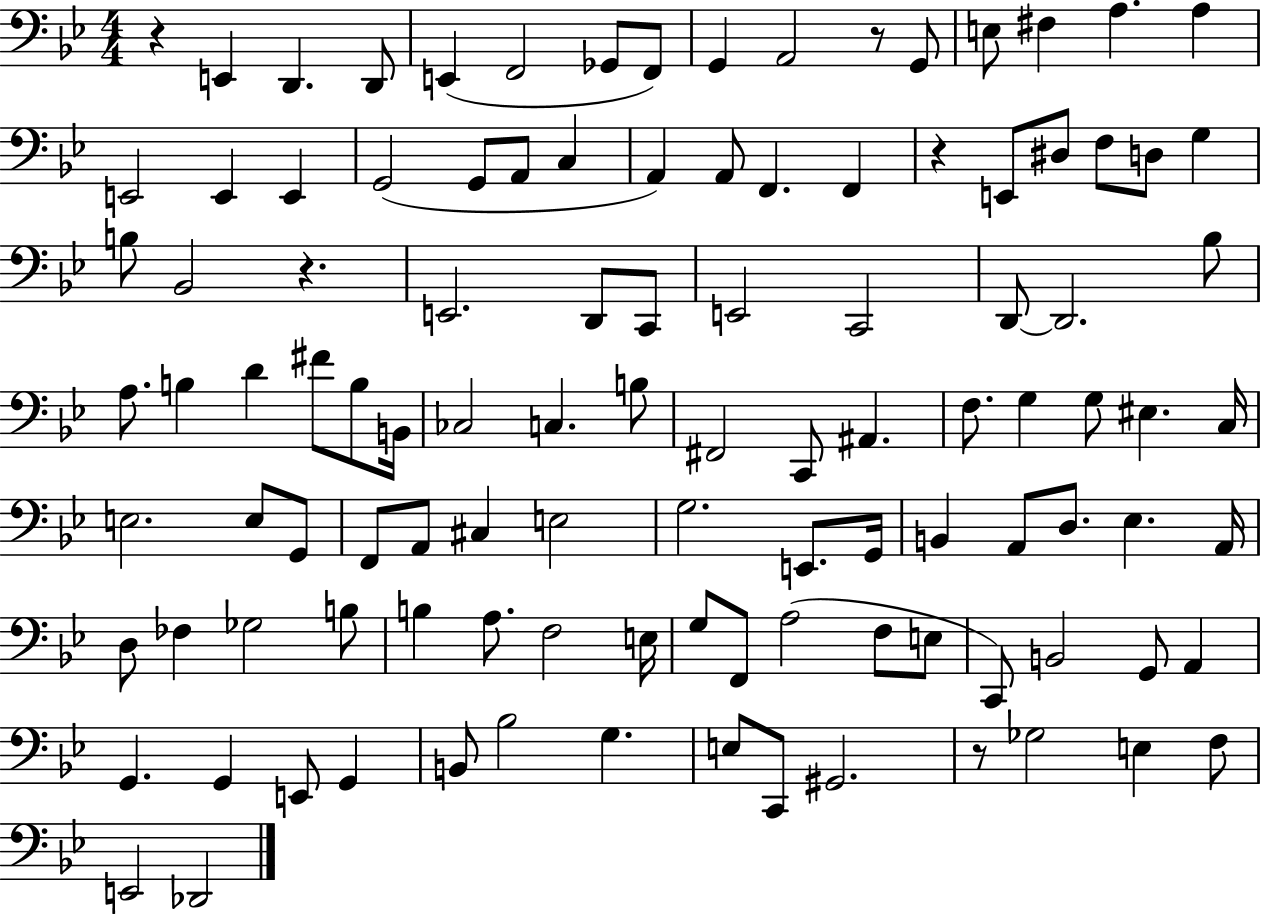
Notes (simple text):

R/q E2/q D2/q. D2/e E2/q F2/h Gb2/e F2/e G2/q A2/h R/e G2/e E3/e F#3/q A3/q. A3/q E2/h E2/q E2/q G2/h G2/e A2/e C3/q A2/q A2/e F2/q. F2/q R/q E2/e D#3/e F3/e D3/e G3/q B3/e Bb2/h R/q. E2/h. D2/e C2/e E2/h C2/h D2/e D2/h. Bb3/e A3/e. B3/q D4/q F#4/e B3/e B2/s Cb3/h C3/q. B3/e F#2/h C2/e A#2/q. F3/e. G3/q G3/e E#3/q. C3/s E3/h. E3/e G2/e F2/e A2/e C#3/q E3/h G3/h. E2/e. G2/s B2/q A2/e D3/e. Eb3/q. A2/s D3/e Fb3/q Gb3/h B3/e B3/q A3/e. F3/h E3/s G3/e F2/e A3/h F3/e E3/e C2/e B2/h G2/e A2/q G2/q. G2/q E2/e G2/q B2/e Bb3/h G3/q. E3/e C2/e G#2/h. R/e Gb3/h E3/q F3/e E2/h Db2/h